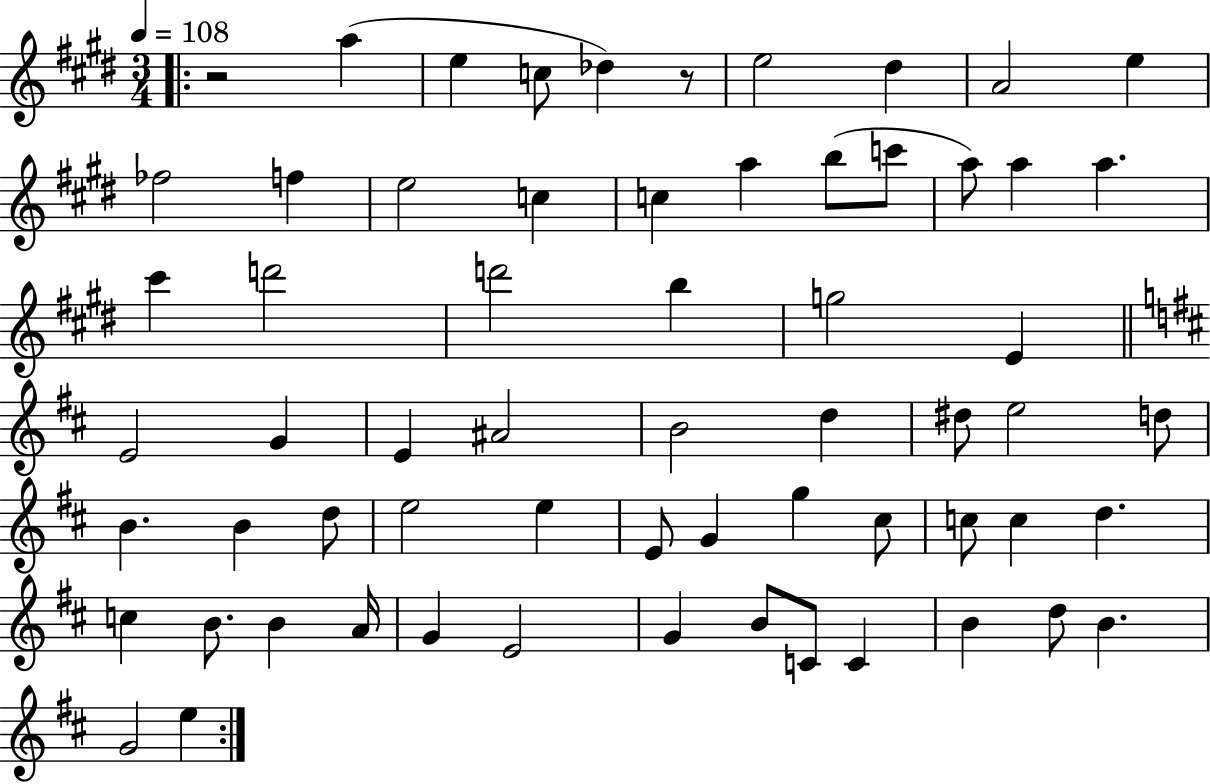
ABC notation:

X:1
T:
M:3/4
L:1/8
Q:1/4=108
K:E
|: z4 (a2 | e2 =c _d2) z | e4 d2 | A4 e2 |
_f4 =f2 | e4 =c2 | =c2 a2 (b =c' | a) a2 a3 |
c'2 =d'4 | =d'4 b2 | =g4 E2 ||
K:D
E4 G2 | E2 ^A4 | B4 d2 | ^d e4 =d |
B3 B2 d | e4 e2 | E G2 g2 c | =c =c2 d3 |
=c2 B3/2 B2 A/2 | G2 E4 | G2 B =C =C2 | B2 d B3 |
G4 e2 :|